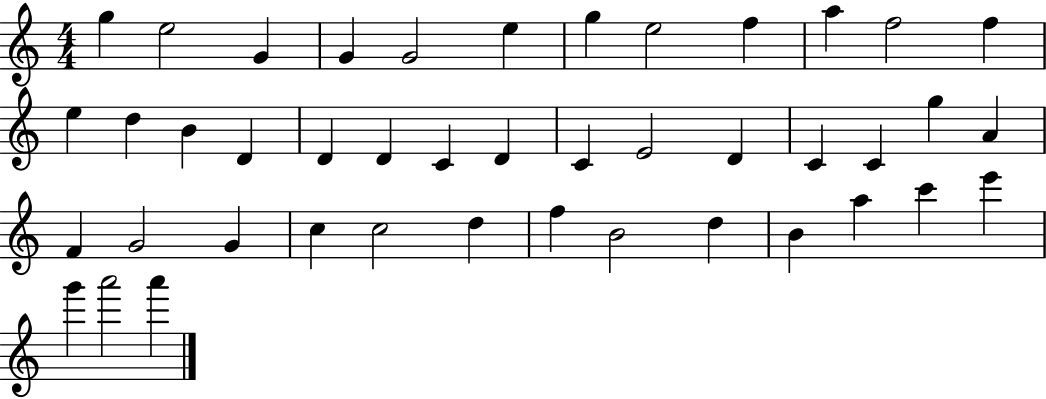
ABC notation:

X:1
T:
M:4/4
L:1/8
K:C
g2 e4 G2 | G2 G4 e2 | g2 e4 f2 | a2 f4 f2 |
e2 d2 B2 D2 | D2 D2 C2 D2 | C2 E4 D2 | C2 C2 g2 A2 |
F2 G4 G2 | c2 c4 d2 | f2 B4 d2 | B2 a2 c'2 e'2 |
g'2 a'4 a'2 |]